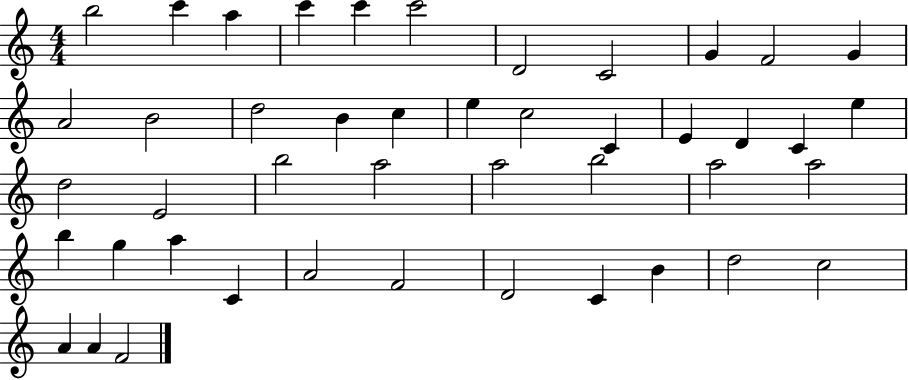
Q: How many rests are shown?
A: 0